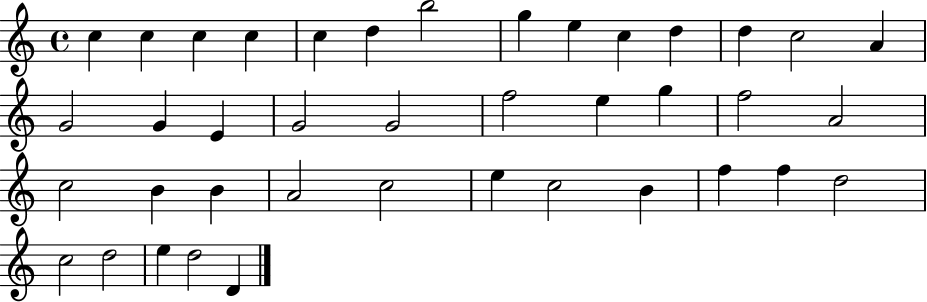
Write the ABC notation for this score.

X:1
T:
M:C
L:1/8
K:C
c2 c2 c2 c2 | c2 d2 b4 | g2 e2 c2 d2 | d2 c4 A2 |
G4 G2 E2 | G4 G4 | f4 e2 g2 | f4 A4 |
c4 B2 B2 | A4 c4 | e2 c4 B2 | f2 f2 d4 |
c4 d4 | e2 d4 D2 |]